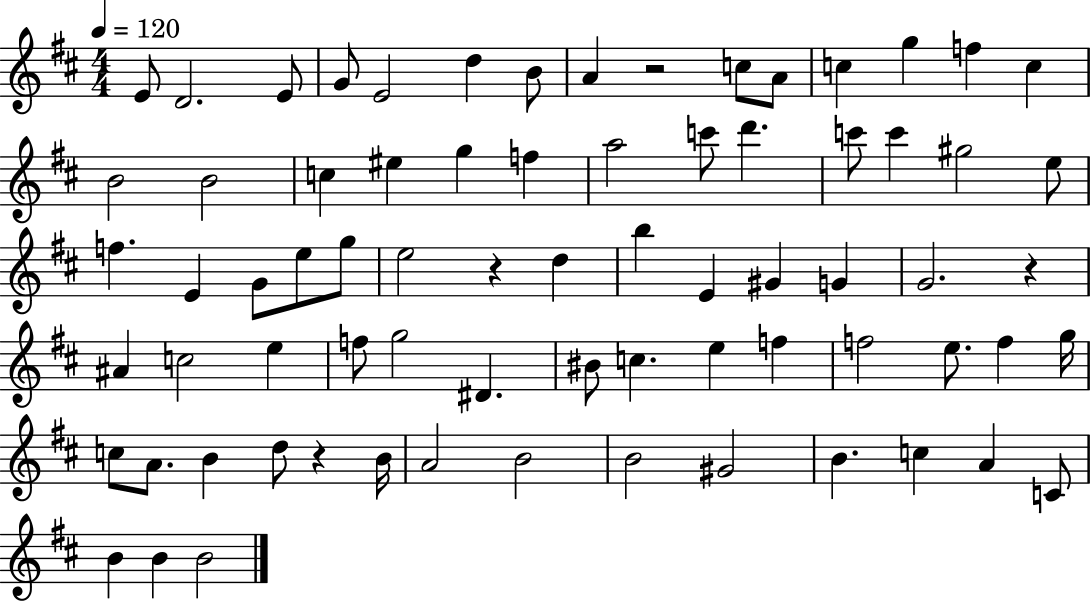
{
  \clef treble
  \numericTimeSignature
  \time 4/4
  \key d \major
  \tempo 4 = 120
  e'8 d'2. e'8 | g'8 e'2 d''4 b'8 | a'4 r2 c''8 a'8 | c''4 g''4 f''4 c''4 | \break b'2 b'2 | c''4 eis''4 g''4 f''4 | a''2 c'''8 d'''4. | c'''8 c'''4 gis''2 e''8 | \break f''4. e'4 g'8 e''8 g''8 | e''2 r4 d''4 | b''4 e'4 gis'4 g'4 | g'2. r4 | \break ais'4 c''2 e''4 | f''8 g''2 dis'4. | bis'8 c''4. e''4 f''4 | f''2 e''8. f''4 g''16 | \break c''8 a'8. b'4 d''8 r4 b'16 | a'2 b'2 | b'2 gis'2 | b'4. c''4 a'4 c'8 | \break b'4 b'4 b'2 | \bar "|."
}